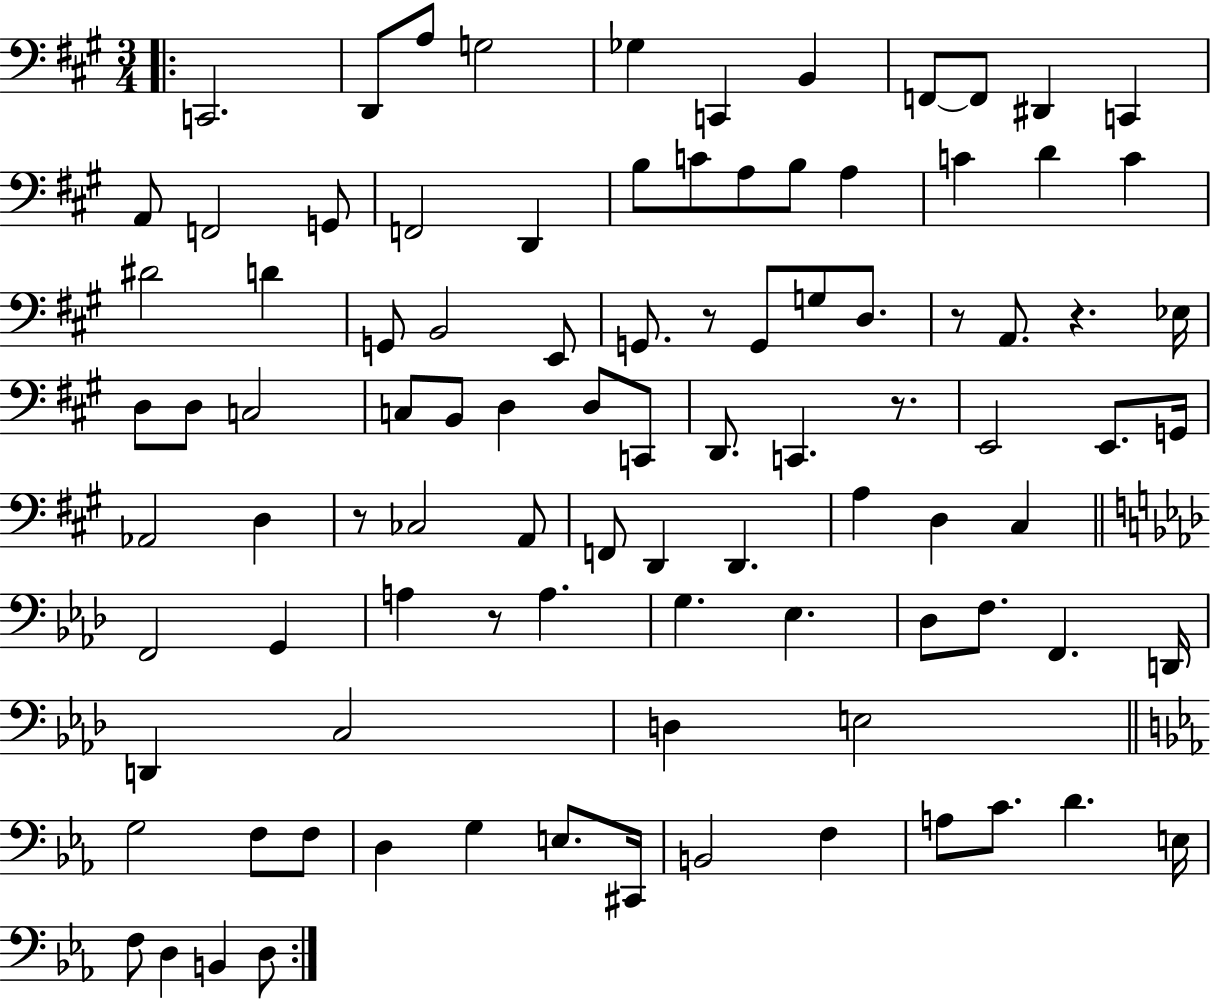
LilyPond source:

{
  \clef bass
  \numericTimeSignature
  \time 3/4
  \key a \major
  \repeat volta 2 { \bar ".|:" c,2. | d,8 a8 g2 | ges4 c,4 b,4 | f,8~ f,8 dis,4 c,4 | \break a,8 f,2 g,8 | f,2 d,4 | b8 c'8 a8 b8 a4 | c'4 d'4 c'4 | \break dis'2 d'4 | g,8 b,2 e,8 | g,8. r8 g,8 g8 d8. | r8 a,8. r4. ees16 | \break d8 d8 c2 | c8 b,8 d4 d8 c,8 | d,8. c,4. r8. | e,2 e,8. g,16 | \break aes,2 d4 | r8 ces2 a,8 | f,8 d,4 d,4. | a4 d4 cis4 | \break \bar "||" \break \key f \minor f,2 g,4 | a4 r8 a4. | g4. ees4. | des8 f8. f,4. d,16 | \break d,4 c2 | d4 e2 | \bar "||" \break \key ees \major g2 f8 f8 | d4 g4 e8. cis,16 | b,2 f4 | a8 c'8. d'4. e16 | \break f8 d4 b,4 d8 | }
}